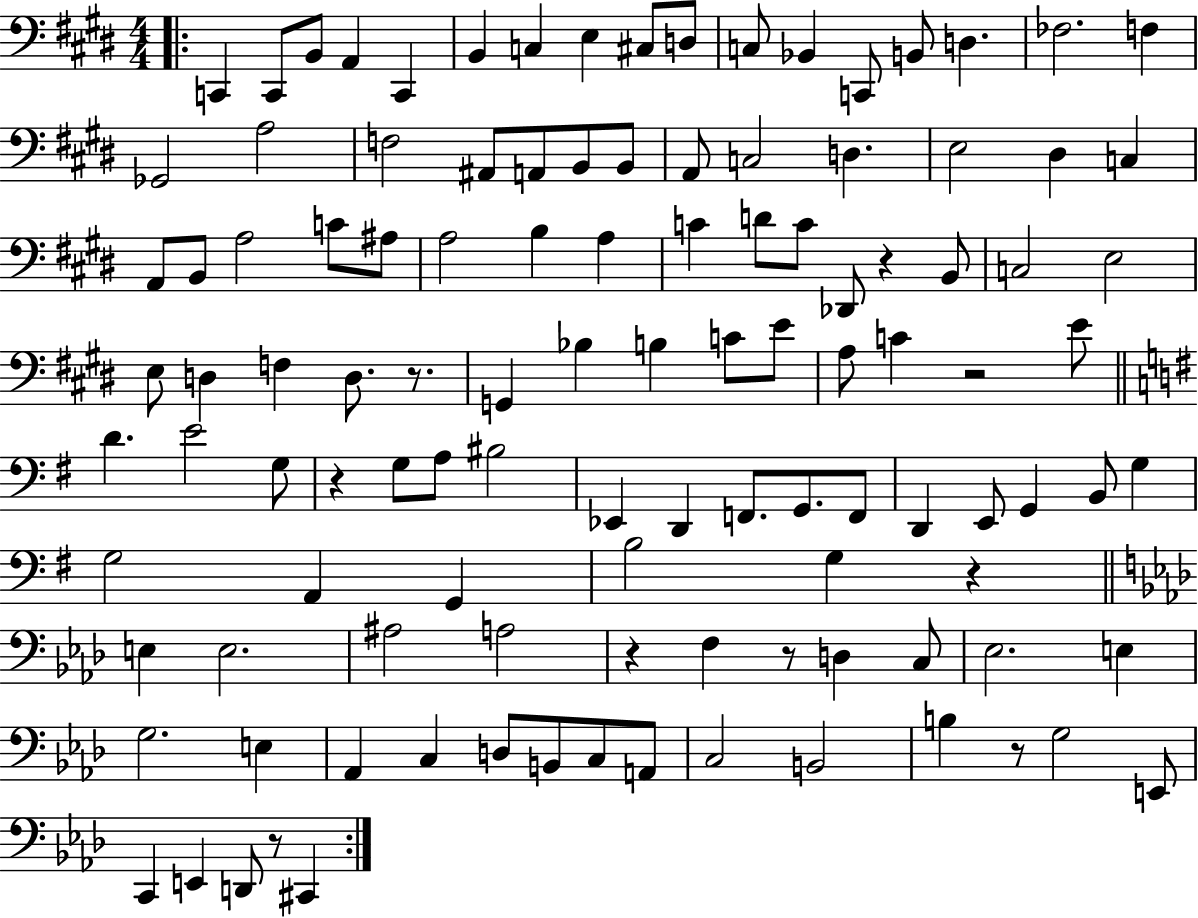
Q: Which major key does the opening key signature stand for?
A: E major